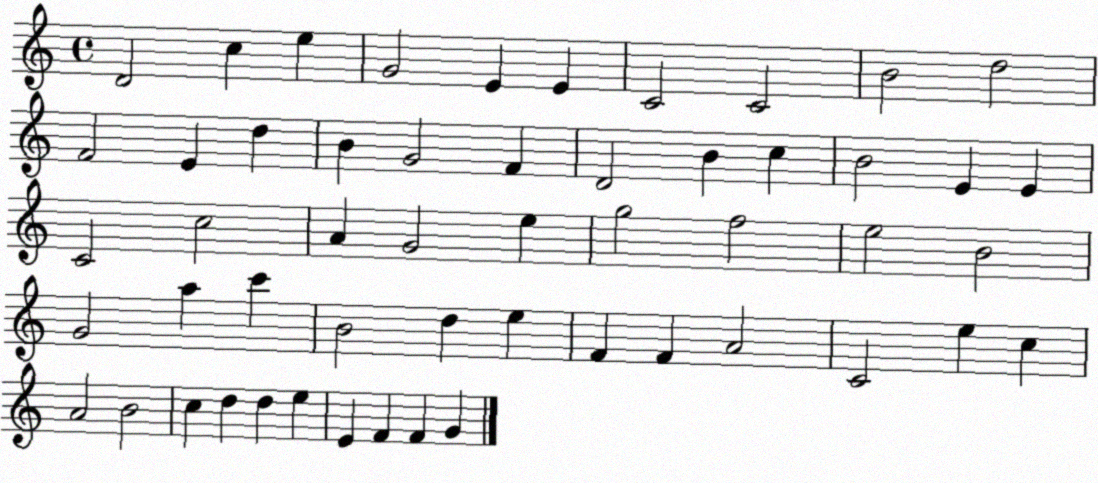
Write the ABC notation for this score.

X:1
T:
M:C
L:1/8
K:C
D4 c2 e2 | G4 E2 E2 | C4 C4 | B4 d4 |
F4 E2 d2 | B2 G4 F2 | D4 B2 c2 | B4 E2 E2 |
C4 c4 | A2 G4 e2 | g4 f4 | e4 B4 |
G4 a2 c'2 | B4 d2 e2 | F2 F2 A4 | C4 e2 c2 |
A4 B4 | c2 d2 d2 e2 | E2 F2 F2 G2 |]